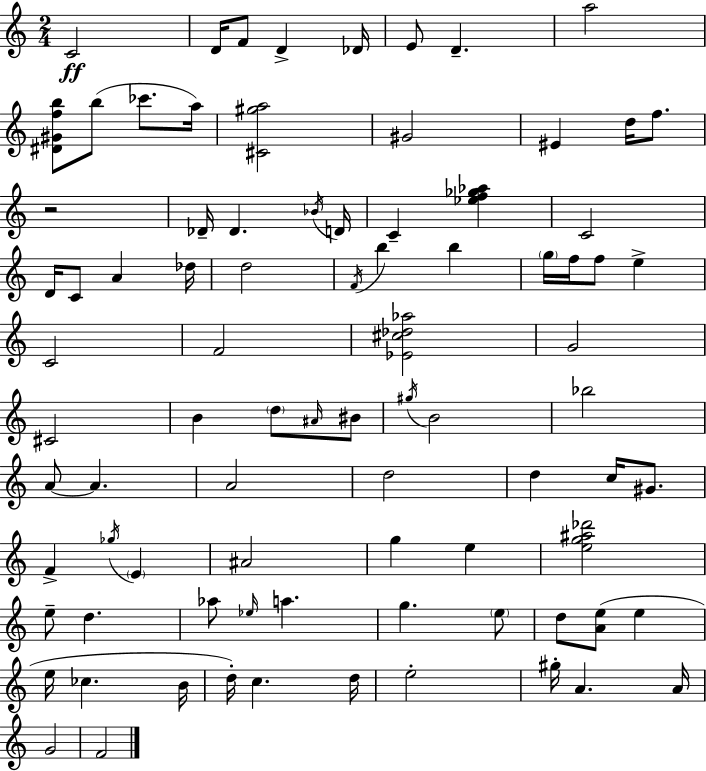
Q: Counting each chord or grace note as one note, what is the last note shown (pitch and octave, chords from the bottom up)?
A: F4